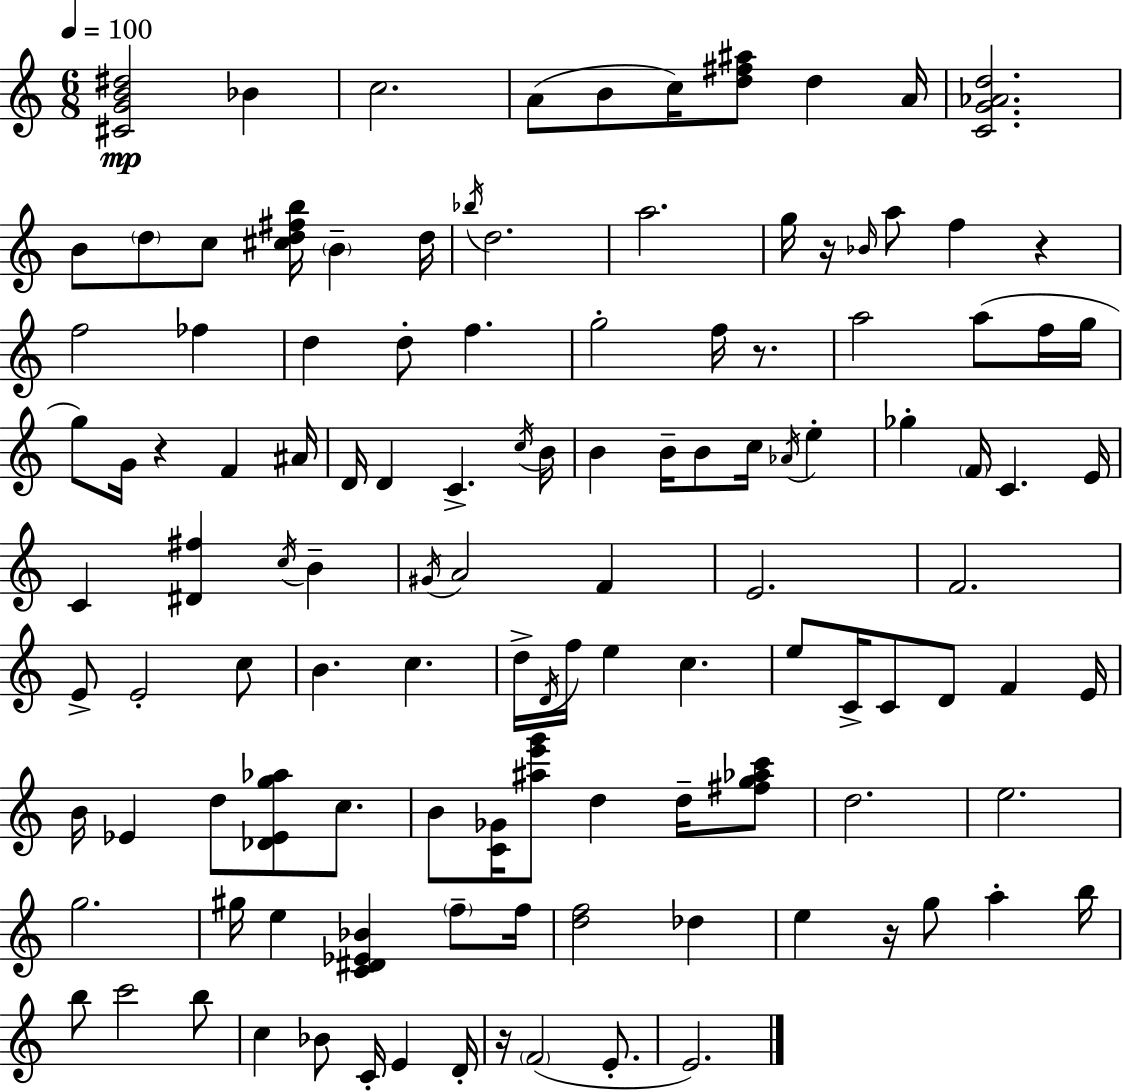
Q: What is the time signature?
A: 6/8